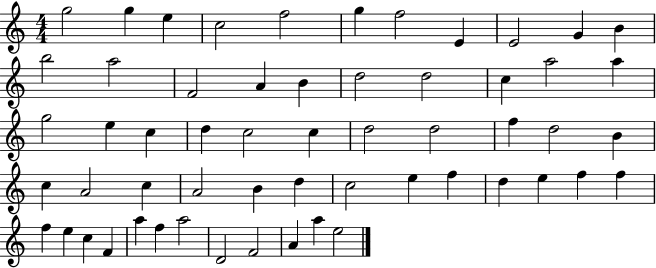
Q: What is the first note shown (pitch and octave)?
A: G5